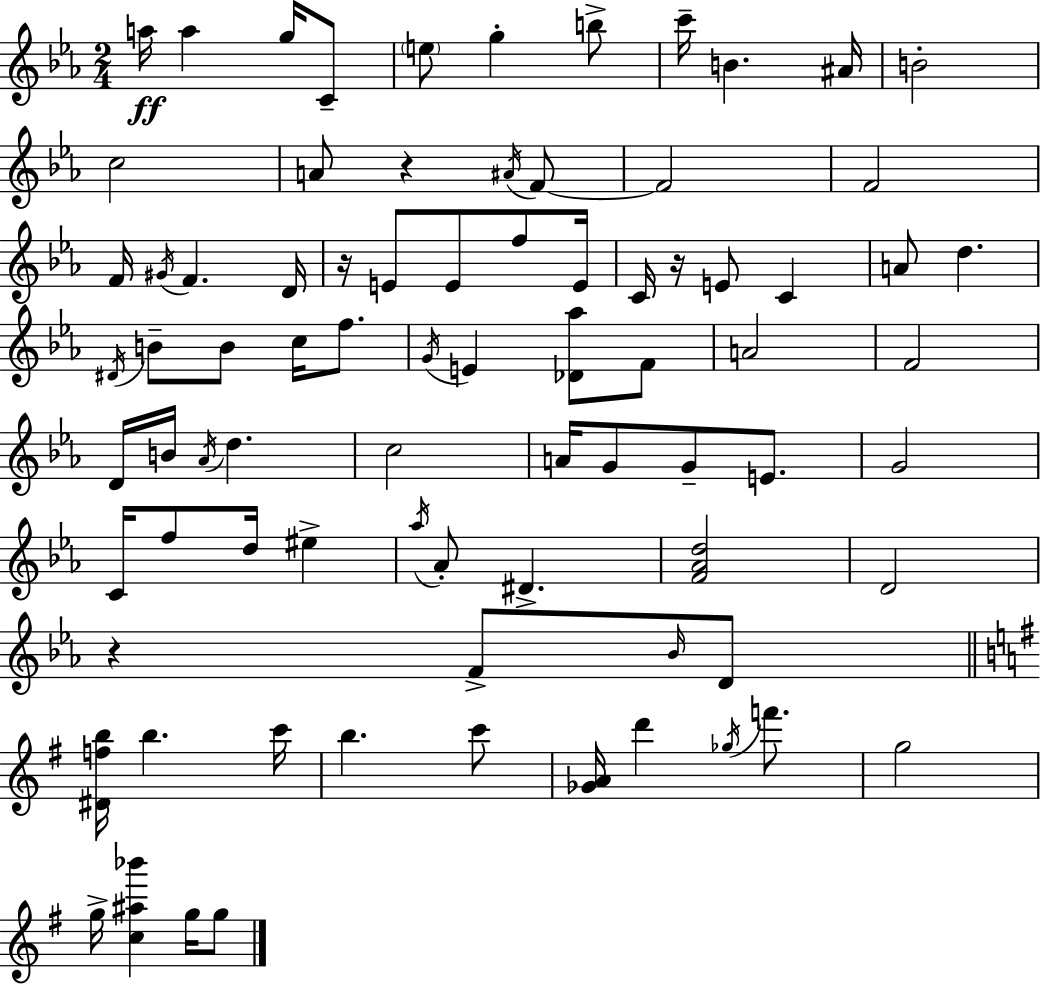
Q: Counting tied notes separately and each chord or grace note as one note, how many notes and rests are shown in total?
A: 81